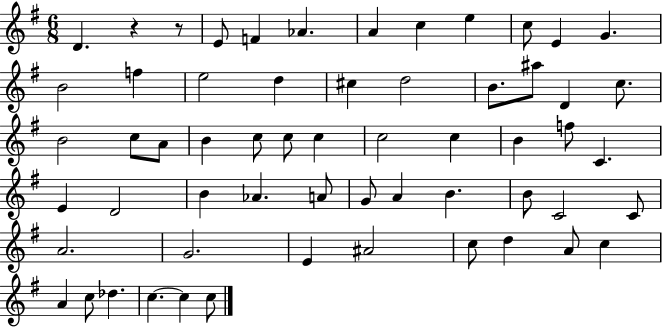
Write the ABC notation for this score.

X:1
T:
M:6/8
L:1/8
K:G
D3 z2 z | E =F2 _A3 | A2 c2 e2 | c E2 G3 |
B4 =f2 | e4 d2 | ^c2 d4 | B3/2 ^a D2 c3/2 |
B4 c A | B2 c c c2 | c4 c2 | B2 =f C3 |
E2 D4 | B2 _A3 =A | G A2 B3 | B C4 C |
A6 | G6 | E2 ^A4 | c d2 A c2 |
A2 c _d3 | c3- c2 c |]